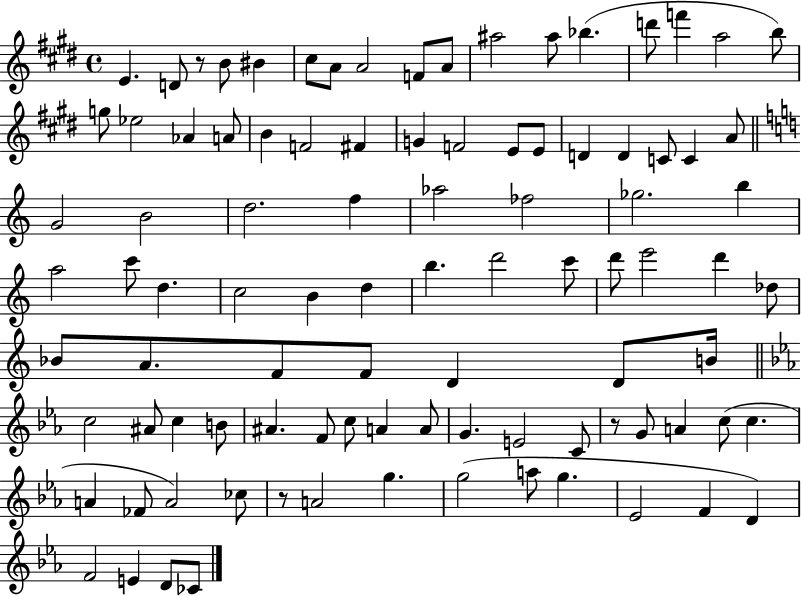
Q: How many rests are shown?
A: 3